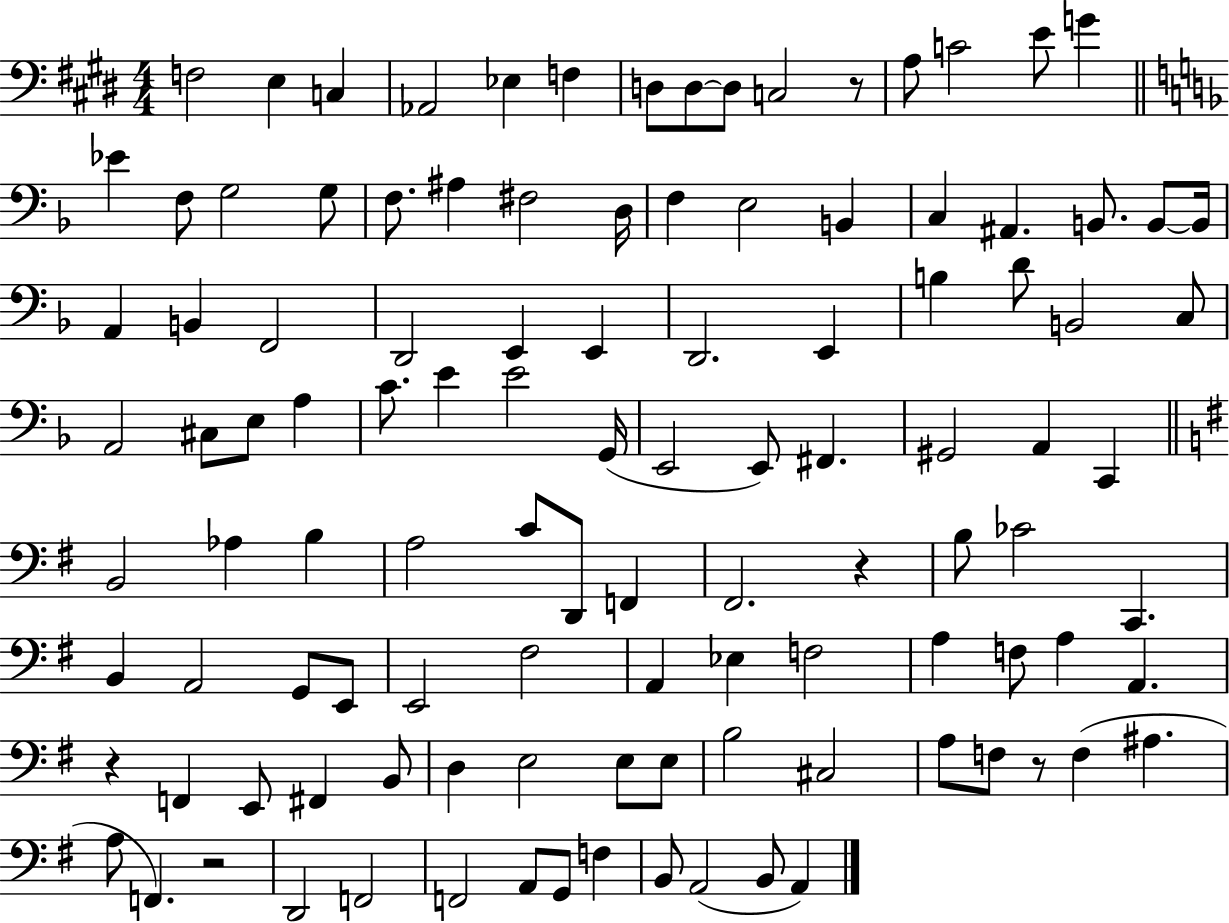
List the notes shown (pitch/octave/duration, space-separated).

F3/h E3/q C3/q Ab2/h Eb3/q F3/q D3/e D3/e D3/e C3/h R/e A3/e C4/h E4/e G4/q Eb4/q F3/e G3/h G3/e F3/e. A#3/q F#3/h D3/s F3/q E3/h B2/q C3/q A#2/q. B2/e. B2/e B2/s A2/q B2/q F2/h D2/h E2/q E2/q D2/h. E2/q B3/q D4/e B2/h C3/e A2/h C#3/e E3/e A3/q C4/e. E4/q E4/h G2/s E2/h E2/e F#2/q. G#2/h A2/q C2/q B2/h Ab3/q B3/q A3/h C4/e D2/e F2/q F#2/h. R/q B3/e Cb4/h C2/q. B2/q A2/h G2/e E2/e E2/h F#3/h A2/q Eb3/q F3/h A3/q F3/e A3/q A2/q. R/q F2/q E2/e F#2/q B2/e D3/q E3/h E3/e E3/e B3/h C#3/h A3/e F3/e R/e F3/q A#3/q. A3/e F2/q. R/h D2/h F2/h F2/h A2/e G2/e F3/q B2/e A2/h B2/e A2/q